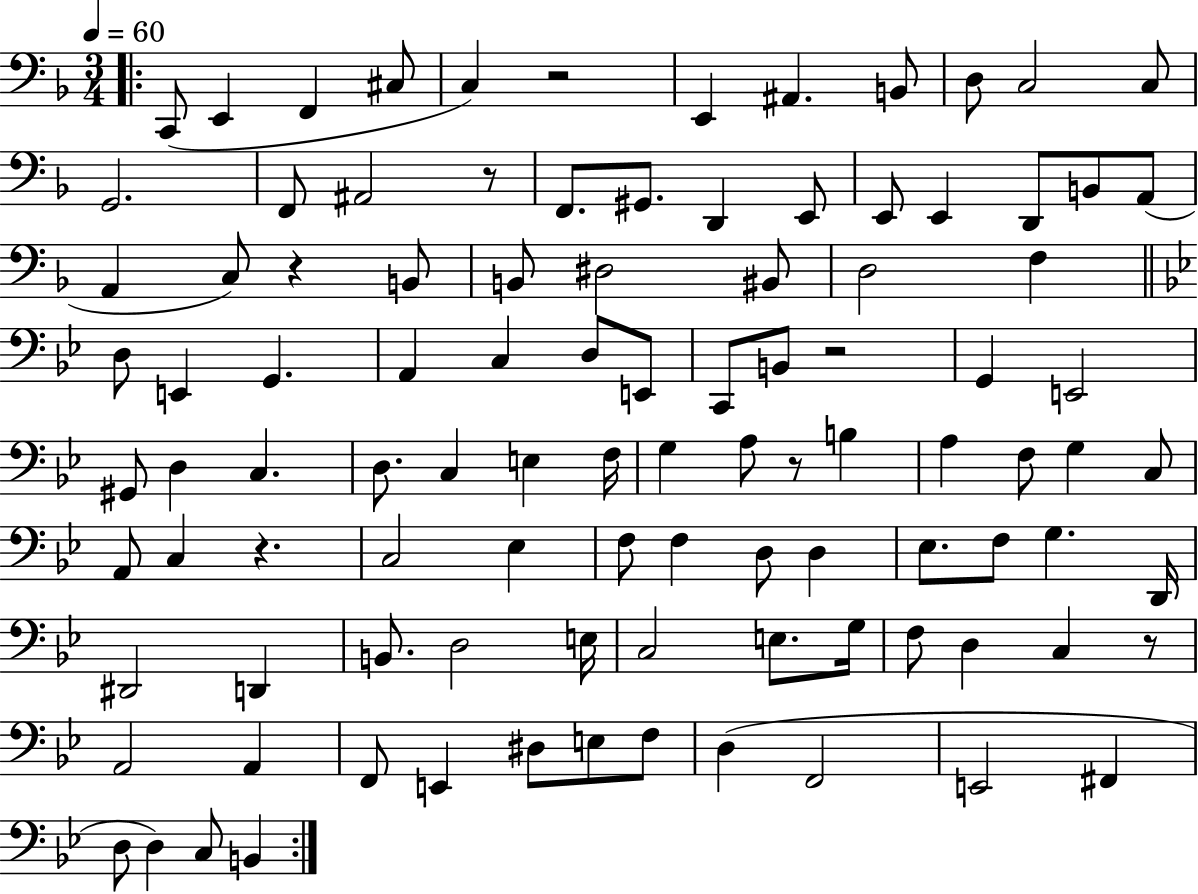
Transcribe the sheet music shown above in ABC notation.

X:1
T:
M:3/4
L:1/8
Q:1/4=60
K:F clef=bass
|: (C,, E,,2 F,,2 ^C, | C,2) z4 | E,,2 ^A,,3 =B,, | D, C,4 C, |
G,,6 | F,, ^A,,4 z | F,,3/2 ^G,,3/2 D,,2 E,, | E,, E,,2 D,, =B,, (A,, |
A,,2 C,) z2 =B,, | =B,, ^D,4 ^B,, | D,4 F,2 ||
K:Bb clef=bass
D, =E,,2 G,,3 | A,,2 C,2 D, =E,, | C,, =B,, z4 | G,,2 =E,,4 |
^G,, D,2 C,3 | D,3/2 C,2 =E,2 F,/2 | G,2 A, z =B,2 | A,2 F, G,2 C, |
A,, C,2 z3 | C,4 E,2 | F, F,2 D, D,2 | E,3/2 F, G,3 D,,/2 |
^D,,4 =D,,2 | =B,,3/2 D,4 =E,/2 | C,4 =E,3/2 G,/2 | F, D,2 C,2 z |
A,,4 A,,2 | F,, =E,,2 ^D, =E, F, | (D,2 F,,4 | =E,,4 ^F,,2 |
D, D,2) C, =B,,2 :|